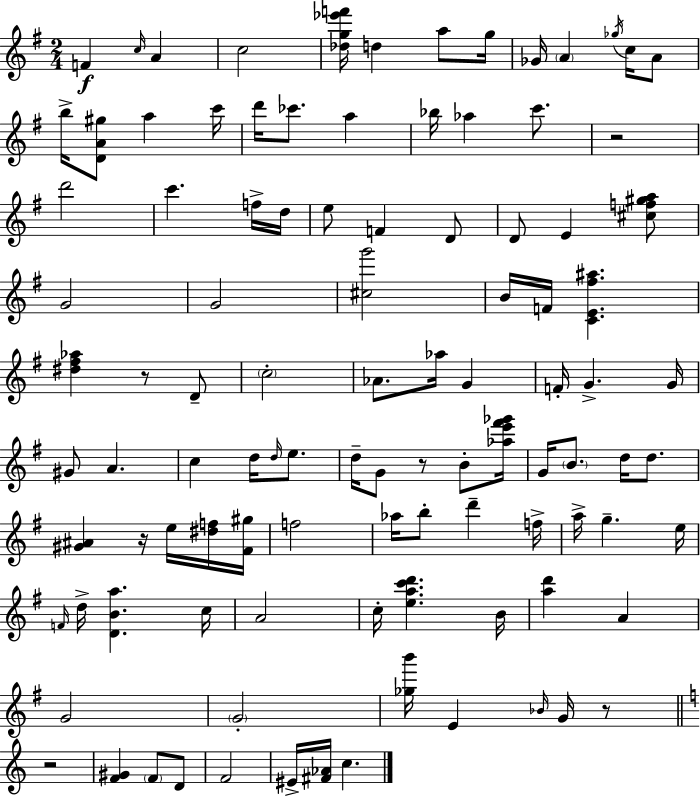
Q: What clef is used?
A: treble